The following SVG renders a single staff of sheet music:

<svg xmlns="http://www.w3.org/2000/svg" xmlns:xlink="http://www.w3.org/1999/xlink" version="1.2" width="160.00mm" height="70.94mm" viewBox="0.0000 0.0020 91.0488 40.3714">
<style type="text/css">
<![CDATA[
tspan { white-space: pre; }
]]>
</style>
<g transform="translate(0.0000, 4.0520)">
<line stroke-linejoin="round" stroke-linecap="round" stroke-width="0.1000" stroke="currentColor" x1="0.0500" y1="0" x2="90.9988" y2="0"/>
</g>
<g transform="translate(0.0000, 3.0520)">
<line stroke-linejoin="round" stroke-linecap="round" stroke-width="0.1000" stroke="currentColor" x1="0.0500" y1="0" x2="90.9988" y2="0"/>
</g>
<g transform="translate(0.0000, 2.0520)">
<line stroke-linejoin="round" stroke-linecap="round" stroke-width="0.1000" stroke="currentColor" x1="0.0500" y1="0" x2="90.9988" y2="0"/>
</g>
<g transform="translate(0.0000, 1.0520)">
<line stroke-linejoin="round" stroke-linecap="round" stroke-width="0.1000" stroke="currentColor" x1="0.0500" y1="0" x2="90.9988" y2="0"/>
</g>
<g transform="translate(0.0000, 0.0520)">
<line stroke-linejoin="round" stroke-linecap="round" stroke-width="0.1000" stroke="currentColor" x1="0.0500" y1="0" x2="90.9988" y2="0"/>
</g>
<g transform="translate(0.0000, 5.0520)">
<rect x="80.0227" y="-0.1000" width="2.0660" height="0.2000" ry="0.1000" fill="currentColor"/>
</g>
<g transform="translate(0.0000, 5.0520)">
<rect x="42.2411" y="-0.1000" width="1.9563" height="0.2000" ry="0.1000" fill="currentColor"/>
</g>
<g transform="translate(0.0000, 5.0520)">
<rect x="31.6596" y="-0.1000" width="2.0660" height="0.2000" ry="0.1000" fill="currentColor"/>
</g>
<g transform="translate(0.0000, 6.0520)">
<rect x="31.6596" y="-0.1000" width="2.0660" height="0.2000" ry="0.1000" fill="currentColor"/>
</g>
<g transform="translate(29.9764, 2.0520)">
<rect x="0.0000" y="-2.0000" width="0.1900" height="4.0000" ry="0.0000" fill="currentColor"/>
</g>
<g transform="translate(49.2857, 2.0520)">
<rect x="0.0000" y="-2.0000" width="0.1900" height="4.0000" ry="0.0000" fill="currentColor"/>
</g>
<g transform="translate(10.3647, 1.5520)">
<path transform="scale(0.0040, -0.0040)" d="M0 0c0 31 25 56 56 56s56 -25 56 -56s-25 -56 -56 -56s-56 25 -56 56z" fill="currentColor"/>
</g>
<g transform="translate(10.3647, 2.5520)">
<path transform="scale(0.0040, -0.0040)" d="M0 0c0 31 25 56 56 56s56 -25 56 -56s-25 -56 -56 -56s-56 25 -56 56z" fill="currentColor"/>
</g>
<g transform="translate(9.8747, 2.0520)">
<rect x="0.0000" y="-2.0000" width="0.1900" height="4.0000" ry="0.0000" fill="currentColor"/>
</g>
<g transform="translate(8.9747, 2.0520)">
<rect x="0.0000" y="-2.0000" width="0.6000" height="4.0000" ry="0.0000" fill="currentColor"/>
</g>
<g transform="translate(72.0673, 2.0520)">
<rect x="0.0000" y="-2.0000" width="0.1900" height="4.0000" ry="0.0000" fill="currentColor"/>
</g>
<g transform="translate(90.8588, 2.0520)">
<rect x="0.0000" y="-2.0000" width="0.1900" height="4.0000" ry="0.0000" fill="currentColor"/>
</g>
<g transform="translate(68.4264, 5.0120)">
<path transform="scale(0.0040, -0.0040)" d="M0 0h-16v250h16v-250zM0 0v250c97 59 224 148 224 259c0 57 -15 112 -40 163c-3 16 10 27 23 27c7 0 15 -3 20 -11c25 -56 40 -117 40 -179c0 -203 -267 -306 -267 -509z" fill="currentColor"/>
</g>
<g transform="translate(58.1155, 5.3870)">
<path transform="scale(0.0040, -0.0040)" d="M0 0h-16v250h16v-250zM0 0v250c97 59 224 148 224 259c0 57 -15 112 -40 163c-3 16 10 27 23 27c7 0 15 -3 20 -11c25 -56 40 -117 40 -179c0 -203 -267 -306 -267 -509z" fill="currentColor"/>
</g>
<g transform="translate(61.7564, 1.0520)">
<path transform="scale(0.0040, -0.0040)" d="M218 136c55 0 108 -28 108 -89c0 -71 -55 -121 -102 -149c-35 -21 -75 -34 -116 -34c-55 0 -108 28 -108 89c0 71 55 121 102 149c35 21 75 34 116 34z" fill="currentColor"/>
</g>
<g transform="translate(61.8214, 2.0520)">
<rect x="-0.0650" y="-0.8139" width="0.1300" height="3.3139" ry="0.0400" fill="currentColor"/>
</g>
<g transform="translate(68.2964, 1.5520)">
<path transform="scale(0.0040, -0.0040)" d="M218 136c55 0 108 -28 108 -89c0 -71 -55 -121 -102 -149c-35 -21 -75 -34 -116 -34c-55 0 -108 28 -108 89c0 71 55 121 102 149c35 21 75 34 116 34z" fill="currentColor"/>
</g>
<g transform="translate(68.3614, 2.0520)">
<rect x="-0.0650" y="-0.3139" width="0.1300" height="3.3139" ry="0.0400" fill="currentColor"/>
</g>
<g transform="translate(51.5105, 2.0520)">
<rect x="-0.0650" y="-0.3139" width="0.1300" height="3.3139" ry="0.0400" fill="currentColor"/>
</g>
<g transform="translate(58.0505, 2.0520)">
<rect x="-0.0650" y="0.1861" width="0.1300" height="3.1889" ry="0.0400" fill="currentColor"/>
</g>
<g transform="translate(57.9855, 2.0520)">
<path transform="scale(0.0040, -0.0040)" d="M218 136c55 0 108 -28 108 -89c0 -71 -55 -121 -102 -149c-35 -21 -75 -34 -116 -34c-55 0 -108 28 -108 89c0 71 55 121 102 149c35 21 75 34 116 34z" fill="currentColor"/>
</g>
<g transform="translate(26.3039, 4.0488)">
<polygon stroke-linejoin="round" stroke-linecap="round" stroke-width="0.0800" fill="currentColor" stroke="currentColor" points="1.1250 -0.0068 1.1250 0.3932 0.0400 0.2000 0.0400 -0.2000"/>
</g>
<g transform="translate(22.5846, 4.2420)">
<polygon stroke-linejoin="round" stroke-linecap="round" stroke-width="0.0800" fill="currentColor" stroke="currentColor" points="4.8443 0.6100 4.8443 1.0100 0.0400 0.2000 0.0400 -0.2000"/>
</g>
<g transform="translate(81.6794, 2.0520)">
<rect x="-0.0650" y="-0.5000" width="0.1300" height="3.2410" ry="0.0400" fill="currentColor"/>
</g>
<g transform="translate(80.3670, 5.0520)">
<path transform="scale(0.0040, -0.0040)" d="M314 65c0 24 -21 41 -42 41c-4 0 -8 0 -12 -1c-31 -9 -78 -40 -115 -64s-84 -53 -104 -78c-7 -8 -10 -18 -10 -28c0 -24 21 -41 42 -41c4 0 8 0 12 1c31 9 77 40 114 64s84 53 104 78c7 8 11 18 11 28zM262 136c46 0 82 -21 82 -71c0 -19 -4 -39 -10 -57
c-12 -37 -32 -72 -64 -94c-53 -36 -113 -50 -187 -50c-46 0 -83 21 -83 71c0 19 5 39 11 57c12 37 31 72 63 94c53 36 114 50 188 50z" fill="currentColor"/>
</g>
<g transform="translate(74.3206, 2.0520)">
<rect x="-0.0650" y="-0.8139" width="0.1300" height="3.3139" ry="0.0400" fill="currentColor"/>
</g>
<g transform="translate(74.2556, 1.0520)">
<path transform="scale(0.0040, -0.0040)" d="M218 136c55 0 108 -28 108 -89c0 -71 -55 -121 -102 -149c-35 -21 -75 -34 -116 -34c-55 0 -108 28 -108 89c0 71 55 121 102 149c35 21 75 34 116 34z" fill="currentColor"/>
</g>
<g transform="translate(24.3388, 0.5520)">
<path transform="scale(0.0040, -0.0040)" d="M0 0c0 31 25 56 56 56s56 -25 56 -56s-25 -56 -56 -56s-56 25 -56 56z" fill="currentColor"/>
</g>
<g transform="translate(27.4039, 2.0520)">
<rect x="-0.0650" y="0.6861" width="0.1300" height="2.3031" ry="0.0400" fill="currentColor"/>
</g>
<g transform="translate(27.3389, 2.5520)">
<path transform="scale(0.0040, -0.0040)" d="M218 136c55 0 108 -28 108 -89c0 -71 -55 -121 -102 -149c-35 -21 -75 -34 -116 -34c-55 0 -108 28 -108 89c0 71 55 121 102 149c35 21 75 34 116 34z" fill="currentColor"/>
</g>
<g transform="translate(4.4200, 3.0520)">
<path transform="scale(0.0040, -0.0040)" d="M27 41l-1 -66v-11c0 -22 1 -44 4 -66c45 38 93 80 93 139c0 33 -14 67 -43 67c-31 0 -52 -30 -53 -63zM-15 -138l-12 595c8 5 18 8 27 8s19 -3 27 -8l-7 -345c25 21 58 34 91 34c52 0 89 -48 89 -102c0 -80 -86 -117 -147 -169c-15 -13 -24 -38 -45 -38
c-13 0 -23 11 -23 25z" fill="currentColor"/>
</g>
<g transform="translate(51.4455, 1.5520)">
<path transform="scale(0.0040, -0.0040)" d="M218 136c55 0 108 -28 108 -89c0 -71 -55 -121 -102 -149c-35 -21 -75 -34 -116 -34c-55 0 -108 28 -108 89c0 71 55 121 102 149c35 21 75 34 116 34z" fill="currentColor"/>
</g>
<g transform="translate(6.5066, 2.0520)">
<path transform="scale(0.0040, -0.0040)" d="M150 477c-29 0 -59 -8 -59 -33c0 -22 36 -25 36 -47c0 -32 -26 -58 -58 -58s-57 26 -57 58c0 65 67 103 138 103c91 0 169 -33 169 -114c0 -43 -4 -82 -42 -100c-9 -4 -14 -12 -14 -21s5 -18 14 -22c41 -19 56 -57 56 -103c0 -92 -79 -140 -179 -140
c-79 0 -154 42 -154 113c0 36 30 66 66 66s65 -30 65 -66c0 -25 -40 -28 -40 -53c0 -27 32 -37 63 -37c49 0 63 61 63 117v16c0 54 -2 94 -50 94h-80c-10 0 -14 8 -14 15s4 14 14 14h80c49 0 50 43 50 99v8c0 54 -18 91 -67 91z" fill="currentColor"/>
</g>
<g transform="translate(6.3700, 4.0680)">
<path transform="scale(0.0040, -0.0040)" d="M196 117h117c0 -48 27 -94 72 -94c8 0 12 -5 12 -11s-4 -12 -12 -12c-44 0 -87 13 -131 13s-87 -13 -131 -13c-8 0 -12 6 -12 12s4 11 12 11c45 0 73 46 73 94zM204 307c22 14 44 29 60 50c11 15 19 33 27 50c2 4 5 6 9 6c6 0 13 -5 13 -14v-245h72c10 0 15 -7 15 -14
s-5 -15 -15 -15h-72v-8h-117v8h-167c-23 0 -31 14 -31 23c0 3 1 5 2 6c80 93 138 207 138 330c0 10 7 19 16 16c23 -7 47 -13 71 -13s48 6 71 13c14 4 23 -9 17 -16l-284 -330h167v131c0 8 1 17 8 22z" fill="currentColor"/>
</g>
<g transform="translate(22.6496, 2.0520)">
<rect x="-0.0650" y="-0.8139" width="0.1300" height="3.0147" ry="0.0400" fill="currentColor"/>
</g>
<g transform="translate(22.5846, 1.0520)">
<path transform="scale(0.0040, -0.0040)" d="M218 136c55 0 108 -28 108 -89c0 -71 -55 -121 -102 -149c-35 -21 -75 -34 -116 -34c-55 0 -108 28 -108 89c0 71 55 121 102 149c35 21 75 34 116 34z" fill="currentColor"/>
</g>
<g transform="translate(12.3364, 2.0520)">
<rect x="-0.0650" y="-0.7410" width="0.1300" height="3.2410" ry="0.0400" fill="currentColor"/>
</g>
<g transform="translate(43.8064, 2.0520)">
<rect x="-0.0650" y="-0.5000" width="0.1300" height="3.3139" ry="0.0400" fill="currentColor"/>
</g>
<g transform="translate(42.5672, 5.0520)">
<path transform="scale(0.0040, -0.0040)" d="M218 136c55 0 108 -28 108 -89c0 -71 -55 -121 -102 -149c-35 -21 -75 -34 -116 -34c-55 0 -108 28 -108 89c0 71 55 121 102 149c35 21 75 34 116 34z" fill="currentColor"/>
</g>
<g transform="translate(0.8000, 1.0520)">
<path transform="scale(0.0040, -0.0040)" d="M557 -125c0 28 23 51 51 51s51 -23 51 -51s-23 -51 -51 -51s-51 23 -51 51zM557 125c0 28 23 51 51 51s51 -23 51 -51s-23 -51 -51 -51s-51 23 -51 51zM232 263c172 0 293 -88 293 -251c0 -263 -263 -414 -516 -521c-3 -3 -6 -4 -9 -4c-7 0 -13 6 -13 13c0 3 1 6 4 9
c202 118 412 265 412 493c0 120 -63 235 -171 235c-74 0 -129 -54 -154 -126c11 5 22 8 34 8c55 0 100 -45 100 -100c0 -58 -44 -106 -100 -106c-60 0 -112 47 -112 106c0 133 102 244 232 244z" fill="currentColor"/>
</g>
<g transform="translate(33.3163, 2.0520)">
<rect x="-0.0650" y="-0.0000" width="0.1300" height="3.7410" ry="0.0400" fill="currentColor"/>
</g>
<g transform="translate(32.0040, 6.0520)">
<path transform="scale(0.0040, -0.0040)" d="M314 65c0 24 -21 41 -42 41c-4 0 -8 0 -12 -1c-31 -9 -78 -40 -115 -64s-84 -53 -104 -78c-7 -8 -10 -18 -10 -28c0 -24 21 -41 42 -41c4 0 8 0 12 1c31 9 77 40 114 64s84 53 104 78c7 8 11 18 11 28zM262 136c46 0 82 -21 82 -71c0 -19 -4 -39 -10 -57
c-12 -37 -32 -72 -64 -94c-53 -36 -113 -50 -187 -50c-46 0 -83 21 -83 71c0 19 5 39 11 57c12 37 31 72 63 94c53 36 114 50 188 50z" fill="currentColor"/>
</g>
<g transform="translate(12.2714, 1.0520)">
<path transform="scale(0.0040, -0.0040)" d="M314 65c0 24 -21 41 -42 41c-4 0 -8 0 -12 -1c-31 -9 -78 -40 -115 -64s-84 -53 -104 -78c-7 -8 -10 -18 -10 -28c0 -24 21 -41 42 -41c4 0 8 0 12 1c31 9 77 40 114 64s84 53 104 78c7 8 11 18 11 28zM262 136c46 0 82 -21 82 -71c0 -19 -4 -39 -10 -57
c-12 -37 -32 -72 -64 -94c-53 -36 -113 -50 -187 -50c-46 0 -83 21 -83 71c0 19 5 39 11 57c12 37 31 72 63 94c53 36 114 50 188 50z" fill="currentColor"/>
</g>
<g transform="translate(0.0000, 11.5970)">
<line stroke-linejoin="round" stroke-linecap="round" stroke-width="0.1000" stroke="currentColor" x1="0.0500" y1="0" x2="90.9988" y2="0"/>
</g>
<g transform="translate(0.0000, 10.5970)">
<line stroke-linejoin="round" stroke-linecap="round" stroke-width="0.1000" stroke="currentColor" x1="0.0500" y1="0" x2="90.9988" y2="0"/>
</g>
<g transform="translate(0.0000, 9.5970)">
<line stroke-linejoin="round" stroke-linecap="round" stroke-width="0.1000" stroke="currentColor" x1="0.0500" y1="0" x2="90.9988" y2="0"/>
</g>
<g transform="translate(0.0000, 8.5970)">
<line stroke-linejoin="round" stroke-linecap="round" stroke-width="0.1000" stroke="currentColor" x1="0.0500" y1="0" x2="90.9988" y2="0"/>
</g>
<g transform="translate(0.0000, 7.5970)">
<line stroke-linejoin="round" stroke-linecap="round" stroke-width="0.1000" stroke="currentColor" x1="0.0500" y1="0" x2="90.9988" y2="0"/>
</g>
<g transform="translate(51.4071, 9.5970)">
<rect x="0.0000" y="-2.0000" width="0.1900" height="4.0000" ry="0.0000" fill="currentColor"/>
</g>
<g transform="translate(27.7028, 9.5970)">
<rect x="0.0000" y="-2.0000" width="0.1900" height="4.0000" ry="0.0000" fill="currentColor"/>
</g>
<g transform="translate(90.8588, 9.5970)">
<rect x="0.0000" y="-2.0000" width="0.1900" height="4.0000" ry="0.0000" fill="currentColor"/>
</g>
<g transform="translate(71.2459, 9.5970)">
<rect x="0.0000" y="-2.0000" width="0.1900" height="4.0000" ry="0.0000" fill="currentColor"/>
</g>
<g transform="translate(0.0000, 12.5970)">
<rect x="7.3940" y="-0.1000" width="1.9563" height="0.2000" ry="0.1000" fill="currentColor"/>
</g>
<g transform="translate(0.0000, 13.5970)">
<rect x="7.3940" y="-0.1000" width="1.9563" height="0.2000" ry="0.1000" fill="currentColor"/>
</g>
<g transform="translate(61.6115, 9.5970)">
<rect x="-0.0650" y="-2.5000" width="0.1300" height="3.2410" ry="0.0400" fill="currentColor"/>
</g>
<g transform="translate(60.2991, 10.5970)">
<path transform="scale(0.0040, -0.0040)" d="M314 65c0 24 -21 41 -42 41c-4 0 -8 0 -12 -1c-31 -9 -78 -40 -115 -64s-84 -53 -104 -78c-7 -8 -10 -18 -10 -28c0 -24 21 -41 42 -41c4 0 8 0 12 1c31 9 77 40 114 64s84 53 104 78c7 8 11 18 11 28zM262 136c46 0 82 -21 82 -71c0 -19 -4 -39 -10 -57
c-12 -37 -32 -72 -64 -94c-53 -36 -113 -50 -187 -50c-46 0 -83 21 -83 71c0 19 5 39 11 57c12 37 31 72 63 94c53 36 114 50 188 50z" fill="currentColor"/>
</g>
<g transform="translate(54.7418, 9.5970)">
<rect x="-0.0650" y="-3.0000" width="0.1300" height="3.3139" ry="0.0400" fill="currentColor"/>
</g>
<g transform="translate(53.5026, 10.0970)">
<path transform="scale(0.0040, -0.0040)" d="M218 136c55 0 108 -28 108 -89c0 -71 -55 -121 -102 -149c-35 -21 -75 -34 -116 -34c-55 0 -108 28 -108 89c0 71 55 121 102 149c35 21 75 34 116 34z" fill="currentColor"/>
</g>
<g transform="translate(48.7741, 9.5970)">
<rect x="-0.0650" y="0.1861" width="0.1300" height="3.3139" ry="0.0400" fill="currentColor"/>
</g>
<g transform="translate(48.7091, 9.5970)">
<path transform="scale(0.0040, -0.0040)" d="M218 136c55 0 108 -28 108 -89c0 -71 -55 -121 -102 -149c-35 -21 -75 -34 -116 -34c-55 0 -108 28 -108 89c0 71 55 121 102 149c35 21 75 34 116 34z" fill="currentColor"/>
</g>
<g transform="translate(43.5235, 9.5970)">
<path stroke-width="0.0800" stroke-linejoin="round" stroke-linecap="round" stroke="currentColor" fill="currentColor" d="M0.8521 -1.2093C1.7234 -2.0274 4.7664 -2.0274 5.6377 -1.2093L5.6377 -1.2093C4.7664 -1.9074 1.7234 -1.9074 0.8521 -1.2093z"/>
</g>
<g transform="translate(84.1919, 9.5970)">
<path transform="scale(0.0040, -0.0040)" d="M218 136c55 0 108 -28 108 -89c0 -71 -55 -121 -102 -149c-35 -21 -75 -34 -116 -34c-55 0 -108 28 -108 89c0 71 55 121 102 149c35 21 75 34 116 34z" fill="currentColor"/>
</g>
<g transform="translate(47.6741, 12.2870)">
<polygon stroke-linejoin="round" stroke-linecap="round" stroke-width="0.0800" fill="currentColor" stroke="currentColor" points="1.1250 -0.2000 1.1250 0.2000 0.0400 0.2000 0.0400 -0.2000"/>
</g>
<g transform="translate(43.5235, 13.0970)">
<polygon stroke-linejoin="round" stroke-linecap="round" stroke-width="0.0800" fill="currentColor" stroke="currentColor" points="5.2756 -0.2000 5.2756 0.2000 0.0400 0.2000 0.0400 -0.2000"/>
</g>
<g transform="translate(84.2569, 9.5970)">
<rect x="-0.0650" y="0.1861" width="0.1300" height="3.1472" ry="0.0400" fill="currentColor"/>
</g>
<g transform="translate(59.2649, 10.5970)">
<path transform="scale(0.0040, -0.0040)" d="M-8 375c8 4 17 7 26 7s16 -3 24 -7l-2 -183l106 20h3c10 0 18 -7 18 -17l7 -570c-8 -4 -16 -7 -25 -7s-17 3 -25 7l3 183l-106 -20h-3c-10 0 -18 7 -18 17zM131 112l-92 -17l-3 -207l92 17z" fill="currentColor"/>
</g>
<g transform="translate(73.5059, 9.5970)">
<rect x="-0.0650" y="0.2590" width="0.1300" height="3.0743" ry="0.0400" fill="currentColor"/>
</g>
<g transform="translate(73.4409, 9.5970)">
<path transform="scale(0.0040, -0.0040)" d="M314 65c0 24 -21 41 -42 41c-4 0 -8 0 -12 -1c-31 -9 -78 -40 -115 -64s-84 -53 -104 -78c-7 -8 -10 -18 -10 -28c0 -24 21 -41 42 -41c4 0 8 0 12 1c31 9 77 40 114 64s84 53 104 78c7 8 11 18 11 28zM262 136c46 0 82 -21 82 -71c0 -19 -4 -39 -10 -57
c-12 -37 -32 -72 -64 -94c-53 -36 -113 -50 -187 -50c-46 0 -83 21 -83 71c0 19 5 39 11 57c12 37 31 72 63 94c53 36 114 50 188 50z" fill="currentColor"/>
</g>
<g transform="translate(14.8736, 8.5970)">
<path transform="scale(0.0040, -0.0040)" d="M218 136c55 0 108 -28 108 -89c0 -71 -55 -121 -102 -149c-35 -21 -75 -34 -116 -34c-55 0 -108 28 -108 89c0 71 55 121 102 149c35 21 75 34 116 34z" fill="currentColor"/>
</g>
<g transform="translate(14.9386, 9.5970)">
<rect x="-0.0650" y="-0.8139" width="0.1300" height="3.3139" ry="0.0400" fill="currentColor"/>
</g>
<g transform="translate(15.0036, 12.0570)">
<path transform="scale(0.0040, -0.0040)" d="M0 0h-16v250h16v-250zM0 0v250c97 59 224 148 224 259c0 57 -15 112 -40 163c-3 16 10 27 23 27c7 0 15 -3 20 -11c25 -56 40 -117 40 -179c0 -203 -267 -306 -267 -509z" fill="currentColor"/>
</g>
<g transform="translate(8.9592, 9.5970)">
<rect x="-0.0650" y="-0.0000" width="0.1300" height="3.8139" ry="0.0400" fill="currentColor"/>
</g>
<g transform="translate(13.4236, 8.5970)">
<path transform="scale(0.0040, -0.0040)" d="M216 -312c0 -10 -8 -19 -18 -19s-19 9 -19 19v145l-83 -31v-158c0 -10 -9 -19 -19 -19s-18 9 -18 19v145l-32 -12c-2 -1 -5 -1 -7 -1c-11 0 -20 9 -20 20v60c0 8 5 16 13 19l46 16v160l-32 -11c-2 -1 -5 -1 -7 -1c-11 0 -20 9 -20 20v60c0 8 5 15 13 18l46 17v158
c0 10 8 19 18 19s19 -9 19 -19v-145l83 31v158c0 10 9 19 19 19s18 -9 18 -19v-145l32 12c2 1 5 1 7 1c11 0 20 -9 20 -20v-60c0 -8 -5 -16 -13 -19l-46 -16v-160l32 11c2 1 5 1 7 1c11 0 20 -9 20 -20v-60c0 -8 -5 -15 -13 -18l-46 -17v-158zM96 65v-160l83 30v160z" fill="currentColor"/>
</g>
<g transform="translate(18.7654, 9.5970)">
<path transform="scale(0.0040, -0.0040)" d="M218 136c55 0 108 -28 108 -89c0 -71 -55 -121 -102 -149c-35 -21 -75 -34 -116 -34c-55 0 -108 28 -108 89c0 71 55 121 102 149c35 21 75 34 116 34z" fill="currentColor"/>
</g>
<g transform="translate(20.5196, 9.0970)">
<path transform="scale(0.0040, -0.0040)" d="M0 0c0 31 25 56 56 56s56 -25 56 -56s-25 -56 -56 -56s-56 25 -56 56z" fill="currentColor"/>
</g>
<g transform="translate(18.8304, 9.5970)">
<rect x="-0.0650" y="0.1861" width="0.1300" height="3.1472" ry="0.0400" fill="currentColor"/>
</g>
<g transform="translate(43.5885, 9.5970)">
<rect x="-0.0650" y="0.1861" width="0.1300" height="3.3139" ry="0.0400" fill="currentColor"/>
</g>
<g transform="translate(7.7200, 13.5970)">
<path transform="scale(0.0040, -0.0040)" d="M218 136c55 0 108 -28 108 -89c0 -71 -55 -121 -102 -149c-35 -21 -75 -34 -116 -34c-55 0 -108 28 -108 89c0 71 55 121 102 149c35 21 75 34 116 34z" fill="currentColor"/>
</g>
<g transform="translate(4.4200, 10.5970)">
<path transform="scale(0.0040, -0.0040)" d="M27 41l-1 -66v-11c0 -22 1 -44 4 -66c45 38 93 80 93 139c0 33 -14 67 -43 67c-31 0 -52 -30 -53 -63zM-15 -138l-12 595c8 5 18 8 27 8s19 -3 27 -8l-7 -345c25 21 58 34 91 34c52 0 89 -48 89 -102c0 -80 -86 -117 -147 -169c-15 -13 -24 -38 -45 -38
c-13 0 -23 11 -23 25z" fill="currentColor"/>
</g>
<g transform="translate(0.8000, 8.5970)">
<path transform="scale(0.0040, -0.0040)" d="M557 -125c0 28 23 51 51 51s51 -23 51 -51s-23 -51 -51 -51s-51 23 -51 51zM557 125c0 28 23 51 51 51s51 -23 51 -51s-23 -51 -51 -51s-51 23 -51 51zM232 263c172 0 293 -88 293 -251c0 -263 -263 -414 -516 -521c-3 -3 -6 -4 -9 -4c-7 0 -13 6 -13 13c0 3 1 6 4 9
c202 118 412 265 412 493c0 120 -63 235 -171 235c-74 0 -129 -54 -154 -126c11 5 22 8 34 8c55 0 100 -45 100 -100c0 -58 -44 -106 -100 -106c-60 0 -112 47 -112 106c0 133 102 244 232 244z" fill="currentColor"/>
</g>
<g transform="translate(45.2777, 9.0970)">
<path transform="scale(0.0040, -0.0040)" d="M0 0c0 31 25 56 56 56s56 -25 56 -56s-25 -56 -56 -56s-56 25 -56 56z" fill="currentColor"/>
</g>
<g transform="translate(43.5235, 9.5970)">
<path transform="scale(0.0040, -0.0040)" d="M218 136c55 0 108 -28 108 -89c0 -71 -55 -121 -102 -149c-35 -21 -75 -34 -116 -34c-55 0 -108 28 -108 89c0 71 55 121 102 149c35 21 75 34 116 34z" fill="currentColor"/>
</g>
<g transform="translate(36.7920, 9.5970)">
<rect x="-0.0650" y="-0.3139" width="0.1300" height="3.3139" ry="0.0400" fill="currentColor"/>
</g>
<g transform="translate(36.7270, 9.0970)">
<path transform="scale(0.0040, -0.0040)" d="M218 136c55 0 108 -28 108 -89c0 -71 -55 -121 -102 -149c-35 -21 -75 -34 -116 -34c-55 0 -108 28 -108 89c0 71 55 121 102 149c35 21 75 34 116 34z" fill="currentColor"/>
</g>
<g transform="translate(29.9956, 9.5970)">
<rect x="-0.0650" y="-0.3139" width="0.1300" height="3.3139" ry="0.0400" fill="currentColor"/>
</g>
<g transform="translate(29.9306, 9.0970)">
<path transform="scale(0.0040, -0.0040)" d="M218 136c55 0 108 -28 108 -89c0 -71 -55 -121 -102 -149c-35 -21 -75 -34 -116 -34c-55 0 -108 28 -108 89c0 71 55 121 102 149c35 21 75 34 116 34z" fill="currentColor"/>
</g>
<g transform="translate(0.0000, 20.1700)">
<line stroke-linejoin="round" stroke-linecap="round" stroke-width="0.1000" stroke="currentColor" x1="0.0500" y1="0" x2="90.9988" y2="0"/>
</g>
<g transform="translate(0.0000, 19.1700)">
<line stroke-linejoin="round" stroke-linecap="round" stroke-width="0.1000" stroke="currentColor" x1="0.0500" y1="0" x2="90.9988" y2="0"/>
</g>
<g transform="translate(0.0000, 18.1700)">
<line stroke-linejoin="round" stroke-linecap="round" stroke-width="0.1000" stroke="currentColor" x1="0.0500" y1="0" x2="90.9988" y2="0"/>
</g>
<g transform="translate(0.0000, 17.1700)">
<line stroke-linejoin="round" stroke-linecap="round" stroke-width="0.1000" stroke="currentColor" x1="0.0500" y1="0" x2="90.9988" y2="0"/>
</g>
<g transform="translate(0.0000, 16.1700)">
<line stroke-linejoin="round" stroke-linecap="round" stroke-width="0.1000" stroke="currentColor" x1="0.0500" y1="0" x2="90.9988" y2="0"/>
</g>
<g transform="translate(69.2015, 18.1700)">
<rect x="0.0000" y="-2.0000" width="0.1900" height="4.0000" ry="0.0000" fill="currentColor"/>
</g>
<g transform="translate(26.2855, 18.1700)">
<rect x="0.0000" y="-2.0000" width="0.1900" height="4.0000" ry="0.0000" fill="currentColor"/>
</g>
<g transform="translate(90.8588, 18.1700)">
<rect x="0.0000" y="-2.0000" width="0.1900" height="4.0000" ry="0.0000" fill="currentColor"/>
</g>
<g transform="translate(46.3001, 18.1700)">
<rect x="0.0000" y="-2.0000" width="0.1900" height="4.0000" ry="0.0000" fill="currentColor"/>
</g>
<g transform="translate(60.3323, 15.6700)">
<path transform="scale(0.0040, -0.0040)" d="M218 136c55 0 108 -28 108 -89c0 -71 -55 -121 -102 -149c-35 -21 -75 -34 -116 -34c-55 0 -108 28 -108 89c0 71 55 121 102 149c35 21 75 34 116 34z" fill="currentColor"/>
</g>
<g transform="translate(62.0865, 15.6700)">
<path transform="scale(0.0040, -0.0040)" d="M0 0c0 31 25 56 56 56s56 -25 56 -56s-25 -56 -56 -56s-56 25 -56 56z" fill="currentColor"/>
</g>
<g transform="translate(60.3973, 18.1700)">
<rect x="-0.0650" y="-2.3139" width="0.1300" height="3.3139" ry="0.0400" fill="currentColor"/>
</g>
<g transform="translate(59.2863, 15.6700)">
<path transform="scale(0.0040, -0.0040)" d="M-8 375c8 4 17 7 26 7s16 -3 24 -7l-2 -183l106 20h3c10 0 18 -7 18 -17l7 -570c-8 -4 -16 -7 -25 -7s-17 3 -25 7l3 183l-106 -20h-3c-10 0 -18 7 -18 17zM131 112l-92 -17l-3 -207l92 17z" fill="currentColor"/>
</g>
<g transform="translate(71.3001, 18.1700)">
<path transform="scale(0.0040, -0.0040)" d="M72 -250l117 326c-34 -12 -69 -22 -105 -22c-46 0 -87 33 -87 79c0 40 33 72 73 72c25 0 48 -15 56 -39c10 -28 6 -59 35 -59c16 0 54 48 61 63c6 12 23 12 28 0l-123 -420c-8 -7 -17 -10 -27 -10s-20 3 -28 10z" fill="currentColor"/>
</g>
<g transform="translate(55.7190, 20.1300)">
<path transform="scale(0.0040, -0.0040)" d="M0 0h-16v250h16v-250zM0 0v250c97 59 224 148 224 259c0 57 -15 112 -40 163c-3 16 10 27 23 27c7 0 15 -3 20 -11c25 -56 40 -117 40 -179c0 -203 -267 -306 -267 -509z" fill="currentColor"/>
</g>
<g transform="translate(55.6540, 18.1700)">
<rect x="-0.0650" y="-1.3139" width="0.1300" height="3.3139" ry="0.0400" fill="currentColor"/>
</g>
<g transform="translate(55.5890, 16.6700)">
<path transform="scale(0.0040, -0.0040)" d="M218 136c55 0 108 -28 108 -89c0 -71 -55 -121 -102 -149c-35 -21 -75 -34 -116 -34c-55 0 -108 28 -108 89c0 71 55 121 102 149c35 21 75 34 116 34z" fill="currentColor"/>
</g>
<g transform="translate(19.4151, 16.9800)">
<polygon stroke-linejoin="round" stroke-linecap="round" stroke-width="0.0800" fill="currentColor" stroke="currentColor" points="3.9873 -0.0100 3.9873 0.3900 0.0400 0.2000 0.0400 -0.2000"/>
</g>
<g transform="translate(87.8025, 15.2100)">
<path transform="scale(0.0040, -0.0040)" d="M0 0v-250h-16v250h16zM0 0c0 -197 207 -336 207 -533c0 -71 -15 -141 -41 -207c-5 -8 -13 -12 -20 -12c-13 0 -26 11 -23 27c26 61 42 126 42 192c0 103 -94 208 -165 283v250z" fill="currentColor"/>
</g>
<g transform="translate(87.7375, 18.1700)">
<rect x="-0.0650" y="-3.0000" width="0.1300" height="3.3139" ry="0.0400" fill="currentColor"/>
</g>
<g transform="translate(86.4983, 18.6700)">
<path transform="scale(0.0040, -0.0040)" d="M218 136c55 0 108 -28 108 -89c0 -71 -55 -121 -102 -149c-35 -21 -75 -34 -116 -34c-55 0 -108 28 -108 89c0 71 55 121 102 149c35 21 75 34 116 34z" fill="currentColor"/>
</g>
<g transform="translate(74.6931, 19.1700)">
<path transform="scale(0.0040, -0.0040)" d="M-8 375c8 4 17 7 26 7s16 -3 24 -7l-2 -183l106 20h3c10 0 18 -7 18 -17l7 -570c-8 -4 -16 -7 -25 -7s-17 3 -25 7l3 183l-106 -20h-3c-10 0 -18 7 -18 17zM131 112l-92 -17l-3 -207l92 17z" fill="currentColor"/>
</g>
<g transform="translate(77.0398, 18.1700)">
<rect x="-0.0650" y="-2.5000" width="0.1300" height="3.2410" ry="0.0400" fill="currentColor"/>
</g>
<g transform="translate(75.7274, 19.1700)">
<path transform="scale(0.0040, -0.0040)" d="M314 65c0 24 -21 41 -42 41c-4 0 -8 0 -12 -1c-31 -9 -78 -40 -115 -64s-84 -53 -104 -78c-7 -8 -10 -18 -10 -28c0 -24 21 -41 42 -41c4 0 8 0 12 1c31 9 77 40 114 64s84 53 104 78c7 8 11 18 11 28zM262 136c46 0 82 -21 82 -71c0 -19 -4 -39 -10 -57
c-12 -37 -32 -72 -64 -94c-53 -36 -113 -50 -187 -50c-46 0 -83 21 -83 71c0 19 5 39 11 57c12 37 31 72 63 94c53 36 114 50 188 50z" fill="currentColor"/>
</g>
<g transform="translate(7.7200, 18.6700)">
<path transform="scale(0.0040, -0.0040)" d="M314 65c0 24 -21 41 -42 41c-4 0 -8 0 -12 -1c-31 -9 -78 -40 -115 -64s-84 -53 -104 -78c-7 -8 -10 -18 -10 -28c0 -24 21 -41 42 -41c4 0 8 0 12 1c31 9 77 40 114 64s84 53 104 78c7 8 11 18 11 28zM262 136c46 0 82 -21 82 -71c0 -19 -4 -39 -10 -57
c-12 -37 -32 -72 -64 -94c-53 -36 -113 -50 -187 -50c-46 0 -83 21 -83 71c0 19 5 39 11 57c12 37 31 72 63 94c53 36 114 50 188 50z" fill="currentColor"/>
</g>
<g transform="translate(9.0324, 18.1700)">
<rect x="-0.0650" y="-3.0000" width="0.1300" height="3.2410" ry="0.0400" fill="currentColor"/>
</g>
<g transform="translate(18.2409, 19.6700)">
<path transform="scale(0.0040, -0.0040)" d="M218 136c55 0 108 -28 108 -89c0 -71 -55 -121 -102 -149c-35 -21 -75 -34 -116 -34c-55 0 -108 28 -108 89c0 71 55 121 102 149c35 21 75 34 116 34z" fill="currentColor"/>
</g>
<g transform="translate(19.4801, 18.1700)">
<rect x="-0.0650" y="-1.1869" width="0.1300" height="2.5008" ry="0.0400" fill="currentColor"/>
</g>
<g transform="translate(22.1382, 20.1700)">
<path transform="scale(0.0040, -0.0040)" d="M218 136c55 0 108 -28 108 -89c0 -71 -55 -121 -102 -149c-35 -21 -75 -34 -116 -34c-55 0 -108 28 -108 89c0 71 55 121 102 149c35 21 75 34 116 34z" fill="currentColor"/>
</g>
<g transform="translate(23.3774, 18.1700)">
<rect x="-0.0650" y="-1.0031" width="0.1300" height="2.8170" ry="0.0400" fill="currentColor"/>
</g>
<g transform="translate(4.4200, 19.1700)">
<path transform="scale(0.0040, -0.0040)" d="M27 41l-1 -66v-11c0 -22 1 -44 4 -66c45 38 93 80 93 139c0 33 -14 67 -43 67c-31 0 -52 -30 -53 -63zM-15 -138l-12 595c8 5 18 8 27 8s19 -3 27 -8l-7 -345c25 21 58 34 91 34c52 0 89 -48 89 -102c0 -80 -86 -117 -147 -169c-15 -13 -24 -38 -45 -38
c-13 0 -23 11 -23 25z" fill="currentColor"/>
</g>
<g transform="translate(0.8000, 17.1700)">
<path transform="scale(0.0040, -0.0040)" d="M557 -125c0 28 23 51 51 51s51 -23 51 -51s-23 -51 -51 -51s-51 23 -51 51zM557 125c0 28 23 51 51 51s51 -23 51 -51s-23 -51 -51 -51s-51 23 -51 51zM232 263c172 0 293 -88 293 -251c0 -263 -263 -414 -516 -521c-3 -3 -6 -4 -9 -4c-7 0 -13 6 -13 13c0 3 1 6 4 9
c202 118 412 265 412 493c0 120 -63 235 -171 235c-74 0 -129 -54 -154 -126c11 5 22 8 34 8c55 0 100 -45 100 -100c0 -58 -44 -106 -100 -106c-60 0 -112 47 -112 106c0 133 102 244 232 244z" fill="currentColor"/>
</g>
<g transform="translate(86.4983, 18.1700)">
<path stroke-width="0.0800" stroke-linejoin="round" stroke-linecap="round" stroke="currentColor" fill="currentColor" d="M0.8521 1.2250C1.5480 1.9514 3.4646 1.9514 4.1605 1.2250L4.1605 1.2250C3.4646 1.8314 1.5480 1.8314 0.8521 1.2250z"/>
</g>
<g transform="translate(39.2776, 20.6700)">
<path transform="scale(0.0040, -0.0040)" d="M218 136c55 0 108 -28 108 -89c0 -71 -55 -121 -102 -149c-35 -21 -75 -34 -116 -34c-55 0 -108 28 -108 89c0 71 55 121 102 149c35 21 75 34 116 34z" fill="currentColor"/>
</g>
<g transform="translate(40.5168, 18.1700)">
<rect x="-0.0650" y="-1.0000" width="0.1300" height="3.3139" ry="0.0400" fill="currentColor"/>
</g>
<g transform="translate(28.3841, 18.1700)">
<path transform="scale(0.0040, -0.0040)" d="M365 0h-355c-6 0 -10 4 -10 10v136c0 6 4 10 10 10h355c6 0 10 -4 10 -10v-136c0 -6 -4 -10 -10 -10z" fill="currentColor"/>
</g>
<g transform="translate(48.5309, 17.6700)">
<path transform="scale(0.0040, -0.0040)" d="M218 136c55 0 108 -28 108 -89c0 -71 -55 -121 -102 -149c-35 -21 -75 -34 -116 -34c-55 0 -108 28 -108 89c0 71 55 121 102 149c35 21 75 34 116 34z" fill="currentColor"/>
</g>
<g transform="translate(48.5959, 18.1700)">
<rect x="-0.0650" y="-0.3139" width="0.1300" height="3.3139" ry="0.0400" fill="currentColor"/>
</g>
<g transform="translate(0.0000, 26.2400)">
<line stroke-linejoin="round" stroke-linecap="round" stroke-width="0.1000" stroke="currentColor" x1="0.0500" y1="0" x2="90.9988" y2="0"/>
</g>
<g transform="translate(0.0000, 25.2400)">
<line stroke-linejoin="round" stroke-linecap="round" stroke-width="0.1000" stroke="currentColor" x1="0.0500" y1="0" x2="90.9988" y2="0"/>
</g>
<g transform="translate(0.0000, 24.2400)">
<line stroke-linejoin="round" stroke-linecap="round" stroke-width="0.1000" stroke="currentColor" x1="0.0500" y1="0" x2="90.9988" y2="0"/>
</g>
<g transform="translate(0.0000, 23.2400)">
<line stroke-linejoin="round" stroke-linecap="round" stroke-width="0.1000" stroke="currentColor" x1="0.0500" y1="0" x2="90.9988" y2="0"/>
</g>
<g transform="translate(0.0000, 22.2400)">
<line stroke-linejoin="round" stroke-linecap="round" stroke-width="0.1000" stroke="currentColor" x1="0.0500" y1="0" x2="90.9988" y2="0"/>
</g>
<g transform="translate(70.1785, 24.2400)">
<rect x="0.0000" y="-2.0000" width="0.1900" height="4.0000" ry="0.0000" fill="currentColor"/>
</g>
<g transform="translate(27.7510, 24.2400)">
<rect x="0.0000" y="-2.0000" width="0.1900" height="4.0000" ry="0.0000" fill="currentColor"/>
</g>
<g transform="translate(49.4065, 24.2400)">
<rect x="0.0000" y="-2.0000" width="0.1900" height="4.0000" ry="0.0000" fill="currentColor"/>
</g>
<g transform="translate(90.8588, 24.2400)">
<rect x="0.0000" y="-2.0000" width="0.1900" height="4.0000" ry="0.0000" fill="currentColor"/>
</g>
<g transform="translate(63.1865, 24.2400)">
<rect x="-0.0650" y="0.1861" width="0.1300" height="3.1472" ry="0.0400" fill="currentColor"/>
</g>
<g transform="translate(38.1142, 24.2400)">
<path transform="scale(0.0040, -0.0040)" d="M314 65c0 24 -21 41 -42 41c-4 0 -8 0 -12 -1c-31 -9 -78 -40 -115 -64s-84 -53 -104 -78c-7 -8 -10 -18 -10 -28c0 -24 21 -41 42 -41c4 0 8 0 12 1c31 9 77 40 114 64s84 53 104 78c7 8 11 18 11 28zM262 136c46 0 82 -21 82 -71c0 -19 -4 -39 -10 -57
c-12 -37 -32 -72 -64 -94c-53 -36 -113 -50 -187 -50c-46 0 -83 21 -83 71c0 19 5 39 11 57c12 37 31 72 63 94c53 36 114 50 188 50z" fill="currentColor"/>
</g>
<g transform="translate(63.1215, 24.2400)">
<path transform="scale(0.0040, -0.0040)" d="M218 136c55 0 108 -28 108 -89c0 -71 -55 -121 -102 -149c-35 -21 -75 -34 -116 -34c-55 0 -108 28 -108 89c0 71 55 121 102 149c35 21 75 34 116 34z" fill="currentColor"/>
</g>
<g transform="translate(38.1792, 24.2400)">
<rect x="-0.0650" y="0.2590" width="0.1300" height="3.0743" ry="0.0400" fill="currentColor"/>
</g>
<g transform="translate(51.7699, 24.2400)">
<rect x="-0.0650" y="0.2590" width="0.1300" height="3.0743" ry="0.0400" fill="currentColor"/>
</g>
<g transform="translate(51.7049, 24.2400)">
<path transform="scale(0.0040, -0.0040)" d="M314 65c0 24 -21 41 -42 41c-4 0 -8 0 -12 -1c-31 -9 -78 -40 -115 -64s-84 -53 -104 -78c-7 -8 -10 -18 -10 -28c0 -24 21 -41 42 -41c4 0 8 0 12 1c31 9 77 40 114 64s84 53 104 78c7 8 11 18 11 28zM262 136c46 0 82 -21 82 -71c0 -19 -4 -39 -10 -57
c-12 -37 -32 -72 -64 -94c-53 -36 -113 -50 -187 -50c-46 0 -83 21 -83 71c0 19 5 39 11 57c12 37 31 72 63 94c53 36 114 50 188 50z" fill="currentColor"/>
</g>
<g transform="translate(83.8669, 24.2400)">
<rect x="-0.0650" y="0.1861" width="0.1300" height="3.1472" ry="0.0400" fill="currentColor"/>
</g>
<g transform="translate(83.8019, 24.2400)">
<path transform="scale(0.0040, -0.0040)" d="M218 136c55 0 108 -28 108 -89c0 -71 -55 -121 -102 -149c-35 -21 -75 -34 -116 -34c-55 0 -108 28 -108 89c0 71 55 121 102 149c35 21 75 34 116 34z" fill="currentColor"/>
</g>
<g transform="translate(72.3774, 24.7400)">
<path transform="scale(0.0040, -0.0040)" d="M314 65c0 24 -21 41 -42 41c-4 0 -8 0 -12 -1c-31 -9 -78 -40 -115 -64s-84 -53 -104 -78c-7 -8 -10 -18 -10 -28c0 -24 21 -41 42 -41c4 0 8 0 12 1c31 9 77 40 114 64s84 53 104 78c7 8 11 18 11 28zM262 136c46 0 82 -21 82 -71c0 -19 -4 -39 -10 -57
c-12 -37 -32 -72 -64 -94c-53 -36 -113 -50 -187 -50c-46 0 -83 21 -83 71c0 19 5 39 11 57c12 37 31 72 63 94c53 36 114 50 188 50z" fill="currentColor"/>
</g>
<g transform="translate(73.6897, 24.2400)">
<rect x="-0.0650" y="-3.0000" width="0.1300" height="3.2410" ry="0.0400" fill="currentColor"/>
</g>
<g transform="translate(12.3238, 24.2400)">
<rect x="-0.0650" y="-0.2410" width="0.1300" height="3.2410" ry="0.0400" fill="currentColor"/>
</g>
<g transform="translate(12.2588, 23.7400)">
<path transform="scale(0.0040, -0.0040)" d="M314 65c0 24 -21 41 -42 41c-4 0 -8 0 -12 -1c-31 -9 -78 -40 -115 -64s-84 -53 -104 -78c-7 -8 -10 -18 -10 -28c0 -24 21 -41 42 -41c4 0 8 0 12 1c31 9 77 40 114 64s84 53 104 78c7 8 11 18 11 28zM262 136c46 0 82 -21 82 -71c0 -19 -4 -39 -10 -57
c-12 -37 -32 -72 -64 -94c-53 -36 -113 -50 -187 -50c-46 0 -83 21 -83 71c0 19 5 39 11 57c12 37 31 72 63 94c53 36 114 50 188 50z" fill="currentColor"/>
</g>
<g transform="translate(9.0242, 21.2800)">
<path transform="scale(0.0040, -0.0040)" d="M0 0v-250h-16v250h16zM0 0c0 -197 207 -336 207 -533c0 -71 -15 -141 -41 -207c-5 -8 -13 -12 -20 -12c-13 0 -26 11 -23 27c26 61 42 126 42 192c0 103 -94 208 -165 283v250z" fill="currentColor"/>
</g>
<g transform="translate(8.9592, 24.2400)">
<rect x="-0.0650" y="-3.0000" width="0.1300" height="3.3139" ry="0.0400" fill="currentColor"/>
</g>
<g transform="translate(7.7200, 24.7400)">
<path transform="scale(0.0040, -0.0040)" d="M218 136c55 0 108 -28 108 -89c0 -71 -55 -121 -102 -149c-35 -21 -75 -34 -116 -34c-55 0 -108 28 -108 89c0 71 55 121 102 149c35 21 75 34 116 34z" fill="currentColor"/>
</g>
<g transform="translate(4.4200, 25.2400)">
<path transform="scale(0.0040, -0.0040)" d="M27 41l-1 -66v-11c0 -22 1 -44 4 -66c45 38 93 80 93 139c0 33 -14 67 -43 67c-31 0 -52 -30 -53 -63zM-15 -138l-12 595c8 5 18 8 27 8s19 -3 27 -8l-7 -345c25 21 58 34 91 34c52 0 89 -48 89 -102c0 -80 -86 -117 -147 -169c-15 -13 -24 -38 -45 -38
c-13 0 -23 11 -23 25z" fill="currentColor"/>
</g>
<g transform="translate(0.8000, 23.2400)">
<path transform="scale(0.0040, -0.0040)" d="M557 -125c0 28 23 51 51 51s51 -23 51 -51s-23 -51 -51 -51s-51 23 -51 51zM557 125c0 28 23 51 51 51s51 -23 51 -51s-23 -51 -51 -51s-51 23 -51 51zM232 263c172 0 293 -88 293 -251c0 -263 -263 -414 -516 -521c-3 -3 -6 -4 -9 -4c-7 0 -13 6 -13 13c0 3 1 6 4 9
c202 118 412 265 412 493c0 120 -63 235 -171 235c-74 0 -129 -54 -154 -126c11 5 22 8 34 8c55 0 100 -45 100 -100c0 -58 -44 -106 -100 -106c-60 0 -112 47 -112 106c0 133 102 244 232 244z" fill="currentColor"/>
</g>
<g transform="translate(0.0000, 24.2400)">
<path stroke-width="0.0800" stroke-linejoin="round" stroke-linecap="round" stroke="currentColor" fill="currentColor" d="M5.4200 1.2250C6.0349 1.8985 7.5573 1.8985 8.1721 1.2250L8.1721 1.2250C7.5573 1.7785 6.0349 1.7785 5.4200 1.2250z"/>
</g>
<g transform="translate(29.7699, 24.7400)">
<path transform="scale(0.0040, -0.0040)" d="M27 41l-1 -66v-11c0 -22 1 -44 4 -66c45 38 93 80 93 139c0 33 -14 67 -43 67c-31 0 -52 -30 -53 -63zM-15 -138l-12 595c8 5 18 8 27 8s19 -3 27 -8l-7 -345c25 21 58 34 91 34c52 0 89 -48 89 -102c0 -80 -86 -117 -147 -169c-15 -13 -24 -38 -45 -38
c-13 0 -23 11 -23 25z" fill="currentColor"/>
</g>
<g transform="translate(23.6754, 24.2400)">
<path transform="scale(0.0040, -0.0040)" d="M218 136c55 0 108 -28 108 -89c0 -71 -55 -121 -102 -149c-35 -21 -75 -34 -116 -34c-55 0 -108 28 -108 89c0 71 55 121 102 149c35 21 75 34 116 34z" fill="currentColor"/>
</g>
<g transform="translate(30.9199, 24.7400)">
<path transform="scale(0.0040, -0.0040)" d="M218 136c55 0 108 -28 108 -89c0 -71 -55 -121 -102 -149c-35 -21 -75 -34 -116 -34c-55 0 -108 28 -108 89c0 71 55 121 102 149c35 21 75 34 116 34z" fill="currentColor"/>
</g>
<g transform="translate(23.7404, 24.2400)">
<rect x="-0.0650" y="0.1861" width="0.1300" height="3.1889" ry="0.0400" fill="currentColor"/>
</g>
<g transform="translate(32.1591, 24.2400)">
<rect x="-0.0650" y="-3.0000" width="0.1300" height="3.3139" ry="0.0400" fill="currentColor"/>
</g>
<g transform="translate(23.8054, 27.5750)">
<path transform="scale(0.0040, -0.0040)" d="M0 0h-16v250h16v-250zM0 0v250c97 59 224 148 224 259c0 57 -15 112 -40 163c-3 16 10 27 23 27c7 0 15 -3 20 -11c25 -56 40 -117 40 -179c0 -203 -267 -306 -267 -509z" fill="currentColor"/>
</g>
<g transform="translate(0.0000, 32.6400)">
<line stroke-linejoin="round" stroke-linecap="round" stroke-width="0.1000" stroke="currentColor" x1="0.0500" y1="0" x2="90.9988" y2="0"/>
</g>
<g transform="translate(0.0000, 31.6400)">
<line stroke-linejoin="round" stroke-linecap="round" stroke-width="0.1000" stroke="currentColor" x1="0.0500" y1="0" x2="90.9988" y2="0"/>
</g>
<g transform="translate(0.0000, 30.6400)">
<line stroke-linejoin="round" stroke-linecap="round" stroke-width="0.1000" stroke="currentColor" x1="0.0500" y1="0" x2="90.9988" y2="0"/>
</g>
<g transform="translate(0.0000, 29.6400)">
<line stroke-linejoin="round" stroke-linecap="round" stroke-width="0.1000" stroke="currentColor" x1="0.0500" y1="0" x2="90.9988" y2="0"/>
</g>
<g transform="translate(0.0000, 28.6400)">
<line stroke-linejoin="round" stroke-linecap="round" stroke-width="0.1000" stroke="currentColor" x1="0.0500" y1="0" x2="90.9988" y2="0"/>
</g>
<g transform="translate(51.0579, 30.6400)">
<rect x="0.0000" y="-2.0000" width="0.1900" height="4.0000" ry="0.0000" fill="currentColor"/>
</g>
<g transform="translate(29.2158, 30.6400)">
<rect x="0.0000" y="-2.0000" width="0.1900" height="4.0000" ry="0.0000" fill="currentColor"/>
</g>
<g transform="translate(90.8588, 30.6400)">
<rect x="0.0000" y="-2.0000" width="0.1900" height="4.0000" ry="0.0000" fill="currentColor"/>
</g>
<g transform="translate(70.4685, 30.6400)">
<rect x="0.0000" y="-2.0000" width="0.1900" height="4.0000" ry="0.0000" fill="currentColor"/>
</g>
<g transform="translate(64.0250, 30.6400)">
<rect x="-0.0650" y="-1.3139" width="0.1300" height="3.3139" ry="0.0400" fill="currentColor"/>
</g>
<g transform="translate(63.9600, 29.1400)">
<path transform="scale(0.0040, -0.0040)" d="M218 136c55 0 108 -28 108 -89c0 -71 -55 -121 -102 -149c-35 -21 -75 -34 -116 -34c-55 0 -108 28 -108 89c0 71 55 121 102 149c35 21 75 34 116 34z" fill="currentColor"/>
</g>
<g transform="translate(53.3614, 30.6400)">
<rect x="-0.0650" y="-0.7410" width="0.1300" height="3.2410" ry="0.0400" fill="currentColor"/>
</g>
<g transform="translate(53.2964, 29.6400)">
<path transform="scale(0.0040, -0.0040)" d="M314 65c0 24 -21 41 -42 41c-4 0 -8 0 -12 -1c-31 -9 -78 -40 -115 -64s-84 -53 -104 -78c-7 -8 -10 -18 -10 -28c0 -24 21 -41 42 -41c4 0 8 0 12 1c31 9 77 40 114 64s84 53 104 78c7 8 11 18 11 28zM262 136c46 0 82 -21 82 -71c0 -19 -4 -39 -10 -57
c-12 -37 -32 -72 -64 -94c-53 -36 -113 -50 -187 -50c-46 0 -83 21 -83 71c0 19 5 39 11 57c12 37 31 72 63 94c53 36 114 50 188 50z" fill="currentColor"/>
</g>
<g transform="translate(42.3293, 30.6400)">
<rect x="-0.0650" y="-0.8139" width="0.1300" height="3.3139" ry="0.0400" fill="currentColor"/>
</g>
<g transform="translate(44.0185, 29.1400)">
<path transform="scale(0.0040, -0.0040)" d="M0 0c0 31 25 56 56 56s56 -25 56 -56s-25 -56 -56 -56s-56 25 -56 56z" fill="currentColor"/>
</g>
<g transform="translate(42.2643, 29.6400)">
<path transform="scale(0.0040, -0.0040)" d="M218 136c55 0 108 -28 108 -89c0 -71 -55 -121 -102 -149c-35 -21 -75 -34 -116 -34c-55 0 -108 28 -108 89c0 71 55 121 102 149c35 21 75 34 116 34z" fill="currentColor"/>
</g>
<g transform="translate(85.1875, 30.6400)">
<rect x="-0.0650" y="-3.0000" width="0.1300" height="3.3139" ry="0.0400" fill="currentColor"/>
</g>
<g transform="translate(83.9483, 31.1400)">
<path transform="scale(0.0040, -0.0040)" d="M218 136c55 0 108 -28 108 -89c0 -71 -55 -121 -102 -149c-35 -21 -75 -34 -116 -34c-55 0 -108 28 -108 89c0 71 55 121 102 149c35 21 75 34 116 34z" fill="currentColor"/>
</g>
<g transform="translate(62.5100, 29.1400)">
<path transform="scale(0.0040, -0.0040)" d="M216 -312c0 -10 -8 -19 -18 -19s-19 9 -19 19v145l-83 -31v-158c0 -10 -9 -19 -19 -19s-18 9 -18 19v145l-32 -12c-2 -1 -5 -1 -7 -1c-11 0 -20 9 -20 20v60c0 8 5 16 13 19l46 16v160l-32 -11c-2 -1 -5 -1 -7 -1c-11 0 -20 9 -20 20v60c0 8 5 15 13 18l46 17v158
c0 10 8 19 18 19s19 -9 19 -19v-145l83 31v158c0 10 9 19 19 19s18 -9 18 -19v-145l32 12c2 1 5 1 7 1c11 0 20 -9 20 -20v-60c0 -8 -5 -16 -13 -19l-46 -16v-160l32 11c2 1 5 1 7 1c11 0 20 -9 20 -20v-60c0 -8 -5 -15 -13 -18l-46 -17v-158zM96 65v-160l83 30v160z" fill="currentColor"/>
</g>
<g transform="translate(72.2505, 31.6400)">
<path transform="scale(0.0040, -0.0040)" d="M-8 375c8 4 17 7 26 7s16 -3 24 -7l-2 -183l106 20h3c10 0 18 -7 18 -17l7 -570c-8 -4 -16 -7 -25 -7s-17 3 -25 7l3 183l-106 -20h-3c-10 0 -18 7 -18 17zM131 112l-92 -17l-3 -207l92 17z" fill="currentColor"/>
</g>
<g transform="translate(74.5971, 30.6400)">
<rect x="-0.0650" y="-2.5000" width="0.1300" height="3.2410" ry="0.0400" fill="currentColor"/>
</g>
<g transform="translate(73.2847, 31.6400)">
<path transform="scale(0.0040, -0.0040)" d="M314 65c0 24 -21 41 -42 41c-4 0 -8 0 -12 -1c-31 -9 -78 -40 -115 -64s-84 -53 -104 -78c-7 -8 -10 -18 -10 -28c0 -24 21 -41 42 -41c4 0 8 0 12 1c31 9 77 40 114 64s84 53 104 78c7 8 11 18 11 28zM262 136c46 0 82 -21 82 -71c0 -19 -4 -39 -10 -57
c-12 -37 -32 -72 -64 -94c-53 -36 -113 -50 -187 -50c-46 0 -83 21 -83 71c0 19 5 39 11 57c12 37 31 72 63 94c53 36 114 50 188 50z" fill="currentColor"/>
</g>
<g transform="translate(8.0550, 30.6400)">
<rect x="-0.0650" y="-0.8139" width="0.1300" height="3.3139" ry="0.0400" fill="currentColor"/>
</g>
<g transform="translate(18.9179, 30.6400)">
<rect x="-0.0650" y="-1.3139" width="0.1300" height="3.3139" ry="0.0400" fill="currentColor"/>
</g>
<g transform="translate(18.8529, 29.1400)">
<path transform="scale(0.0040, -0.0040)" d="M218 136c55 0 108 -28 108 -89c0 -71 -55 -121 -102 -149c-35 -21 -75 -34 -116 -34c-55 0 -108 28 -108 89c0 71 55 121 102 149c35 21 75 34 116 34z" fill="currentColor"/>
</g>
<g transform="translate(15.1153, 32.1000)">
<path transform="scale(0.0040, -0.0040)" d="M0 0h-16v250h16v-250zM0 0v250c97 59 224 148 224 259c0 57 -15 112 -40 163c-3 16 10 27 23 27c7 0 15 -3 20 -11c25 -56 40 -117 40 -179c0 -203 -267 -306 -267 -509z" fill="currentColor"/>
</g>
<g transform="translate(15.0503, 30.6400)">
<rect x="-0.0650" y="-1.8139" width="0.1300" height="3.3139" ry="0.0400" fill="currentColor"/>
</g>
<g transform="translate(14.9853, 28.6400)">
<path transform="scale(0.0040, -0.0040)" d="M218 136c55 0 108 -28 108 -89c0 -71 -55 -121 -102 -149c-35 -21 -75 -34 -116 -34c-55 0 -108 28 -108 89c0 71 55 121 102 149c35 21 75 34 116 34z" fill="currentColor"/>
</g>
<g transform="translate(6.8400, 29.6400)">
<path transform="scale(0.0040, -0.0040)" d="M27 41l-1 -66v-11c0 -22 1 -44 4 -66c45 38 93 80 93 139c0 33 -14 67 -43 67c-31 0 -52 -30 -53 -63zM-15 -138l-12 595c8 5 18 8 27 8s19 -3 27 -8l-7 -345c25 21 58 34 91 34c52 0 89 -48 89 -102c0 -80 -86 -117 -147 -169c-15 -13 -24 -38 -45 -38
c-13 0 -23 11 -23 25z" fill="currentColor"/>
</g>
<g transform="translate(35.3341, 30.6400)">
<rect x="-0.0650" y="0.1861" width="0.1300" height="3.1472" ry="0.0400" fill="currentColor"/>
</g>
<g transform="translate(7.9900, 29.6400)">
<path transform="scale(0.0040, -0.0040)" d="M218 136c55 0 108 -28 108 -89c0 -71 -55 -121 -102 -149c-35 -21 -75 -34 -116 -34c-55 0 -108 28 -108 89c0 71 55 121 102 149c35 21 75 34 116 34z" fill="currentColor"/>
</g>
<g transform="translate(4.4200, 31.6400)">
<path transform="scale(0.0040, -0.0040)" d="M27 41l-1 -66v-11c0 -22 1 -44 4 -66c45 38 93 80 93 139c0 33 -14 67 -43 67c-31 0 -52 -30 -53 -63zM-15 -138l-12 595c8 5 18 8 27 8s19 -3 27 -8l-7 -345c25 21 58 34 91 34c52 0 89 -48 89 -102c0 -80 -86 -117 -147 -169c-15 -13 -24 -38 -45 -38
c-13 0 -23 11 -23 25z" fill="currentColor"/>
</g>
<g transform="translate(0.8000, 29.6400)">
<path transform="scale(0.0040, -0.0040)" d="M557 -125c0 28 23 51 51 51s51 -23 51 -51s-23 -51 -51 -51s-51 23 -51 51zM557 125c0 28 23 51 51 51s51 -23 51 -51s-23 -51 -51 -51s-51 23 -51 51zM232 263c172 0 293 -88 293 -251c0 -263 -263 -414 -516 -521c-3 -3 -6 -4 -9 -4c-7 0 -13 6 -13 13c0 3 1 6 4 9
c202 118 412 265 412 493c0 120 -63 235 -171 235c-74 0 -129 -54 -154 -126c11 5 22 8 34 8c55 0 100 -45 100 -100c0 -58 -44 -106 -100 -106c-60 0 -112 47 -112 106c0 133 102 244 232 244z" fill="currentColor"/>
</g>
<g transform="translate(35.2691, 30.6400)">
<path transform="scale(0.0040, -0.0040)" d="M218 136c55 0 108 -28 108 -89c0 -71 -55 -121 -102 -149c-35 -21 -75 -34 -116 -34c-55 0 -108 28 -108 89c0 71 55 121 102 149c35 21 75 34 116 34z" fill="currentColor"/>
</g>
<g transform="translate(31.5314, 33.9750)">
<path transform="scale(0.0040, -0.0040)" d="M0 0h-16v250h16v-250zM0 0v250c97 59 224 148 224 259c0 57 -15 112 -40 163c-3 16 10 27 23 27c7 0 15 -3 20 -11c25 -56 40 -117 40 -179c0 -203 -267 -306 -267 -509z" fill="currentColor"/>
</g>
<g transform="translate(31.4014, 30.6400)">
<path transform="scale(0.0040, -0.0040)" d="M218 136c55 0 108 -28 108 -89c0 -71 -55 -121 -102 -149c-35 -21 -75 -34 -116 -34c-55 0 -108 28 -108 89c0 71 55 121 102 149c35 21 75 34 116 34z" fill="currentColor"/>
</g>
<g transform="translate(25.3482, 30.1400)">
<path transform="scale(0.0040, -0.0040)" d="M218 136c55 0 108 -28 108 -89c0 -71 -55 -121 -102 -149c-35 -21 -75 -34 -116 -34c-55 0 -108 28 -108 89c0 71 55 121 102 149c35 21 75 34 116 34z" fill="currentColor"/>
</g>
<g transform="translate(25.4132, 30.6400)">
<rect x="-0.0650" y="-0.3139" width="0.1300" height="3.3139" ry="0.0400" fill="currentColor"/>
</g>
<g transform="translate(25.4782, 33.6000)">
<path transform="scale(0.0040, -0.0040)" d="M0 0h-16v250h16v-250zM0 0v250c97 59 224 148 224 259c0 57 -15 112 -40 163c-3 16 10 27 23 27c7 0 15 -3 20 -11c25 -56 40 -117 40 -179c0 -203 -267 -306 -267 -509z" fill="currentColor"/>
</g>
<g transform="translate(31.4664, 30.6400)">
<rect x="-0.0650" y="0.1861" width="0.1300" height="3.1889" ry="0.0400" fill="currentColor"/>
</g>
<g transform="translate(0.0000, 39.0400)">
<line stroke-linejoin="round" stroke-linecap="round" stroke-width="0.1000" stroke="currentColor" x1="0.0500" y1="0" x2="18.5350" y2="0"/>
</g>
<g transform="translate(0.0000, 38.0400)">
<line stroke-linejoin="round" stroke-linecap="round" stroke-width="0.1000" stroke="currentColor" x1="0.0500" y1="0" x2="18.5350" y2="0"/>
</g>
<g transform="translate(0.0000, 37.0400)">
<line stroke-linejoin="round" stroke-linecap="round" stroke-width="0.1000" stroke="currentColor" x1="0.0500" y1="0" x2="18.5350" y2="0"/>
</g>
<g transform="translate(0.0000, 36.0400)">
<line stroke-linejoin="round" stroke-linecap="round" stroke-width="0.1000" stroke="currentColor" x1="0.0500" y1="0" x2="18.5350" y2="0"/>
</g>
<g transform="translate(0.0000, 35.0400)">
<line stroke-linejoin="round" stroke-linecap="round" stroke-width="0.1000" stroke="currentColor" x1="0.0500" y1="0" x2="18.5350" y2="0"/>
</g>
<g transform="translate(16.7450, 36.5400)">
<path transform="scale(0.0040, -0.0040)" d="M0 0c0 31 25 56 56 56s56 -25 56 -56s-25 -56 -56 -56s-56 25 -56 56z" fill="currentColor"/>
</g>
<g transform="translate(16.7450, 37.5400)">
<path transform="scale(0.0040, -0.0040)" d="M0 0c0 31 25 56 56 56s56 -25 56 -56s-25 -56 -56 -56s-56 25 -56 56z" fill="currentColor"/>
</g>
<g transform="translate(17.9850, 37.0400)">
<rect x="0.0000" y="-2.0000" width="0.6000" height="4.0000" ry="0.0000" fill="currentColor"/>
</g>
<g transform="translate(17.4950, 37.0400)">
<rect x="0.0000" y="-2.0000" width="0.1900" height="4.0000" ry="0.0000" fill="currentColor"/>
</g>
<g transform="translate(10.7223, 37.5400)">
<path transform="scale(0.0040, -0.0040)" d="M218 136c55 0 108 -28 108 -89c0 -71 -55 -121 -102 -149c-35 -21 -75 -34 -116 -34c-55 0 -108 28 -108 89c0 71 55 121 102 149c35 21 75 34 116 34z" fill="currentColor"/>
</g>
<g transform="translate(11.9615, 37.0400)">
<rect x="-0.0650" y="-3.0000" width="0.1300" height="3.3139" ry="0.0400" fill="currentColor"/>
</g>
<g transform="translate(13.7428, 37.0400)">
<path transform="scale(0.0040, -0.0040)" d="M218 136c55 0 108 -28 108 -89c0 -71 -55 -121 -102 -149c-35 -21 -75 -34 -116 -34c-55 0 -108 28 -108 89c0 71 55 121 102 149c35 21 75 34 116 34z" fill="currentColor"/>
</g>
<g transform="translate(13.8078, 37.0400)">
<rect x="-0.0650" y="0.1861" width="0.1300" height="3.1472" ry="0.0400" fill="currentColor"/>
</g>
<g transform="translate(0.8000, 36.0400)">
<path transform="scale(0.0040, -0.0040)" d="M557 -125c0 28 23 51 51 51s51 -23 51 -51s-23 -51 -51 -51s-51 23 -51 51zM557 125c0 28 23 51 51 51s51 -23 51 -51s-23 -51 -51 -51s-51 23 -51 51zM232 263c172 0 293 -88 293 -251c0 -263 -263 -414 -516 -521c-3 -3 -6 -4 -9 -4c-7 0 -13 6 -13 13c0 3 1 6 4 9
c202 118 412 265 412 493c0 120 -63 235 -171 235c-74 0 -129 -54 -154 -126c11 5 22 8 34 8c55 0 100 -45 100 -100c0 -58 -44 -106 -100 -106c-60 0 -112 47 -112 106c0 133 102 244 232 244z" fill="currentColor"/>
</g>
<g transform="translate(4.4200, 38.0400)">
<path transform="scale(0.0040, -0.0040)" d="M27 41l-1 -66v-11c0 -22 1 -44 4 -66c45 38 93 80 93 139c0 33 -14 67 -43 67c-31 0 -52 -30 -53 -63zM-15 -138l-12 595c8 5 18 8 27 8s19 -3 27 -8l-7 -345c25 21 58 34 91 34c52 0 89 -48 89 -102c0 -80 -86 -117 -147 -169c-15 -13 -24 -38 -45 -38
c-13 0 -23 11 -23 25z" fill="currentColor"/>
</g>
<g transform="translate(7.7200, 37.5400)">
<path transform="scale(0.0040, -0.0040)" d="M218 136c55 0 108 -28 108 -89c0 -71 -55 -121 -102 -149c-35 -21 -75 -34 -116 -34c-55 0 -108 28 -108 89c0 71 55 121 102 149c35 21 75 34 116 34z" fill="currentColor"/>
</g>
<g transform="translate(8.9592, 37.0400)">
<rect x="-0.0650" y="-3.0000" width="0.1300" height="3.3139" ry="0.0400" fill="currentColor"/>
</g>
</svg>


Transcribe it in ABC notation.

X:1
T:
M:3/4
L:1/8
K:F clef=bass
|: F,4 F,3/2 C,/2 | C,,4 E,,2 | E,2 D, F,2 E, | F,2 E,,4 |
C,,2 ^F, D,3 | E,2 E,2 D,3/2- D,/2 | C,2 =B,,4 | D,4 D,2 |
C,4 A,, G,, | z4 F,,2 | E,2 G, =B,3 | z =B,,4 C,- |
C, E,4 D, | _C,2 D,4 | D,4 D,2 | C,4 D,2 |
_F,2 A, G,2 E, | D, D,2 F,3 | F,4 ^G,2 | =B,,4 C,2 |
C,2 C,2 D,2 :|